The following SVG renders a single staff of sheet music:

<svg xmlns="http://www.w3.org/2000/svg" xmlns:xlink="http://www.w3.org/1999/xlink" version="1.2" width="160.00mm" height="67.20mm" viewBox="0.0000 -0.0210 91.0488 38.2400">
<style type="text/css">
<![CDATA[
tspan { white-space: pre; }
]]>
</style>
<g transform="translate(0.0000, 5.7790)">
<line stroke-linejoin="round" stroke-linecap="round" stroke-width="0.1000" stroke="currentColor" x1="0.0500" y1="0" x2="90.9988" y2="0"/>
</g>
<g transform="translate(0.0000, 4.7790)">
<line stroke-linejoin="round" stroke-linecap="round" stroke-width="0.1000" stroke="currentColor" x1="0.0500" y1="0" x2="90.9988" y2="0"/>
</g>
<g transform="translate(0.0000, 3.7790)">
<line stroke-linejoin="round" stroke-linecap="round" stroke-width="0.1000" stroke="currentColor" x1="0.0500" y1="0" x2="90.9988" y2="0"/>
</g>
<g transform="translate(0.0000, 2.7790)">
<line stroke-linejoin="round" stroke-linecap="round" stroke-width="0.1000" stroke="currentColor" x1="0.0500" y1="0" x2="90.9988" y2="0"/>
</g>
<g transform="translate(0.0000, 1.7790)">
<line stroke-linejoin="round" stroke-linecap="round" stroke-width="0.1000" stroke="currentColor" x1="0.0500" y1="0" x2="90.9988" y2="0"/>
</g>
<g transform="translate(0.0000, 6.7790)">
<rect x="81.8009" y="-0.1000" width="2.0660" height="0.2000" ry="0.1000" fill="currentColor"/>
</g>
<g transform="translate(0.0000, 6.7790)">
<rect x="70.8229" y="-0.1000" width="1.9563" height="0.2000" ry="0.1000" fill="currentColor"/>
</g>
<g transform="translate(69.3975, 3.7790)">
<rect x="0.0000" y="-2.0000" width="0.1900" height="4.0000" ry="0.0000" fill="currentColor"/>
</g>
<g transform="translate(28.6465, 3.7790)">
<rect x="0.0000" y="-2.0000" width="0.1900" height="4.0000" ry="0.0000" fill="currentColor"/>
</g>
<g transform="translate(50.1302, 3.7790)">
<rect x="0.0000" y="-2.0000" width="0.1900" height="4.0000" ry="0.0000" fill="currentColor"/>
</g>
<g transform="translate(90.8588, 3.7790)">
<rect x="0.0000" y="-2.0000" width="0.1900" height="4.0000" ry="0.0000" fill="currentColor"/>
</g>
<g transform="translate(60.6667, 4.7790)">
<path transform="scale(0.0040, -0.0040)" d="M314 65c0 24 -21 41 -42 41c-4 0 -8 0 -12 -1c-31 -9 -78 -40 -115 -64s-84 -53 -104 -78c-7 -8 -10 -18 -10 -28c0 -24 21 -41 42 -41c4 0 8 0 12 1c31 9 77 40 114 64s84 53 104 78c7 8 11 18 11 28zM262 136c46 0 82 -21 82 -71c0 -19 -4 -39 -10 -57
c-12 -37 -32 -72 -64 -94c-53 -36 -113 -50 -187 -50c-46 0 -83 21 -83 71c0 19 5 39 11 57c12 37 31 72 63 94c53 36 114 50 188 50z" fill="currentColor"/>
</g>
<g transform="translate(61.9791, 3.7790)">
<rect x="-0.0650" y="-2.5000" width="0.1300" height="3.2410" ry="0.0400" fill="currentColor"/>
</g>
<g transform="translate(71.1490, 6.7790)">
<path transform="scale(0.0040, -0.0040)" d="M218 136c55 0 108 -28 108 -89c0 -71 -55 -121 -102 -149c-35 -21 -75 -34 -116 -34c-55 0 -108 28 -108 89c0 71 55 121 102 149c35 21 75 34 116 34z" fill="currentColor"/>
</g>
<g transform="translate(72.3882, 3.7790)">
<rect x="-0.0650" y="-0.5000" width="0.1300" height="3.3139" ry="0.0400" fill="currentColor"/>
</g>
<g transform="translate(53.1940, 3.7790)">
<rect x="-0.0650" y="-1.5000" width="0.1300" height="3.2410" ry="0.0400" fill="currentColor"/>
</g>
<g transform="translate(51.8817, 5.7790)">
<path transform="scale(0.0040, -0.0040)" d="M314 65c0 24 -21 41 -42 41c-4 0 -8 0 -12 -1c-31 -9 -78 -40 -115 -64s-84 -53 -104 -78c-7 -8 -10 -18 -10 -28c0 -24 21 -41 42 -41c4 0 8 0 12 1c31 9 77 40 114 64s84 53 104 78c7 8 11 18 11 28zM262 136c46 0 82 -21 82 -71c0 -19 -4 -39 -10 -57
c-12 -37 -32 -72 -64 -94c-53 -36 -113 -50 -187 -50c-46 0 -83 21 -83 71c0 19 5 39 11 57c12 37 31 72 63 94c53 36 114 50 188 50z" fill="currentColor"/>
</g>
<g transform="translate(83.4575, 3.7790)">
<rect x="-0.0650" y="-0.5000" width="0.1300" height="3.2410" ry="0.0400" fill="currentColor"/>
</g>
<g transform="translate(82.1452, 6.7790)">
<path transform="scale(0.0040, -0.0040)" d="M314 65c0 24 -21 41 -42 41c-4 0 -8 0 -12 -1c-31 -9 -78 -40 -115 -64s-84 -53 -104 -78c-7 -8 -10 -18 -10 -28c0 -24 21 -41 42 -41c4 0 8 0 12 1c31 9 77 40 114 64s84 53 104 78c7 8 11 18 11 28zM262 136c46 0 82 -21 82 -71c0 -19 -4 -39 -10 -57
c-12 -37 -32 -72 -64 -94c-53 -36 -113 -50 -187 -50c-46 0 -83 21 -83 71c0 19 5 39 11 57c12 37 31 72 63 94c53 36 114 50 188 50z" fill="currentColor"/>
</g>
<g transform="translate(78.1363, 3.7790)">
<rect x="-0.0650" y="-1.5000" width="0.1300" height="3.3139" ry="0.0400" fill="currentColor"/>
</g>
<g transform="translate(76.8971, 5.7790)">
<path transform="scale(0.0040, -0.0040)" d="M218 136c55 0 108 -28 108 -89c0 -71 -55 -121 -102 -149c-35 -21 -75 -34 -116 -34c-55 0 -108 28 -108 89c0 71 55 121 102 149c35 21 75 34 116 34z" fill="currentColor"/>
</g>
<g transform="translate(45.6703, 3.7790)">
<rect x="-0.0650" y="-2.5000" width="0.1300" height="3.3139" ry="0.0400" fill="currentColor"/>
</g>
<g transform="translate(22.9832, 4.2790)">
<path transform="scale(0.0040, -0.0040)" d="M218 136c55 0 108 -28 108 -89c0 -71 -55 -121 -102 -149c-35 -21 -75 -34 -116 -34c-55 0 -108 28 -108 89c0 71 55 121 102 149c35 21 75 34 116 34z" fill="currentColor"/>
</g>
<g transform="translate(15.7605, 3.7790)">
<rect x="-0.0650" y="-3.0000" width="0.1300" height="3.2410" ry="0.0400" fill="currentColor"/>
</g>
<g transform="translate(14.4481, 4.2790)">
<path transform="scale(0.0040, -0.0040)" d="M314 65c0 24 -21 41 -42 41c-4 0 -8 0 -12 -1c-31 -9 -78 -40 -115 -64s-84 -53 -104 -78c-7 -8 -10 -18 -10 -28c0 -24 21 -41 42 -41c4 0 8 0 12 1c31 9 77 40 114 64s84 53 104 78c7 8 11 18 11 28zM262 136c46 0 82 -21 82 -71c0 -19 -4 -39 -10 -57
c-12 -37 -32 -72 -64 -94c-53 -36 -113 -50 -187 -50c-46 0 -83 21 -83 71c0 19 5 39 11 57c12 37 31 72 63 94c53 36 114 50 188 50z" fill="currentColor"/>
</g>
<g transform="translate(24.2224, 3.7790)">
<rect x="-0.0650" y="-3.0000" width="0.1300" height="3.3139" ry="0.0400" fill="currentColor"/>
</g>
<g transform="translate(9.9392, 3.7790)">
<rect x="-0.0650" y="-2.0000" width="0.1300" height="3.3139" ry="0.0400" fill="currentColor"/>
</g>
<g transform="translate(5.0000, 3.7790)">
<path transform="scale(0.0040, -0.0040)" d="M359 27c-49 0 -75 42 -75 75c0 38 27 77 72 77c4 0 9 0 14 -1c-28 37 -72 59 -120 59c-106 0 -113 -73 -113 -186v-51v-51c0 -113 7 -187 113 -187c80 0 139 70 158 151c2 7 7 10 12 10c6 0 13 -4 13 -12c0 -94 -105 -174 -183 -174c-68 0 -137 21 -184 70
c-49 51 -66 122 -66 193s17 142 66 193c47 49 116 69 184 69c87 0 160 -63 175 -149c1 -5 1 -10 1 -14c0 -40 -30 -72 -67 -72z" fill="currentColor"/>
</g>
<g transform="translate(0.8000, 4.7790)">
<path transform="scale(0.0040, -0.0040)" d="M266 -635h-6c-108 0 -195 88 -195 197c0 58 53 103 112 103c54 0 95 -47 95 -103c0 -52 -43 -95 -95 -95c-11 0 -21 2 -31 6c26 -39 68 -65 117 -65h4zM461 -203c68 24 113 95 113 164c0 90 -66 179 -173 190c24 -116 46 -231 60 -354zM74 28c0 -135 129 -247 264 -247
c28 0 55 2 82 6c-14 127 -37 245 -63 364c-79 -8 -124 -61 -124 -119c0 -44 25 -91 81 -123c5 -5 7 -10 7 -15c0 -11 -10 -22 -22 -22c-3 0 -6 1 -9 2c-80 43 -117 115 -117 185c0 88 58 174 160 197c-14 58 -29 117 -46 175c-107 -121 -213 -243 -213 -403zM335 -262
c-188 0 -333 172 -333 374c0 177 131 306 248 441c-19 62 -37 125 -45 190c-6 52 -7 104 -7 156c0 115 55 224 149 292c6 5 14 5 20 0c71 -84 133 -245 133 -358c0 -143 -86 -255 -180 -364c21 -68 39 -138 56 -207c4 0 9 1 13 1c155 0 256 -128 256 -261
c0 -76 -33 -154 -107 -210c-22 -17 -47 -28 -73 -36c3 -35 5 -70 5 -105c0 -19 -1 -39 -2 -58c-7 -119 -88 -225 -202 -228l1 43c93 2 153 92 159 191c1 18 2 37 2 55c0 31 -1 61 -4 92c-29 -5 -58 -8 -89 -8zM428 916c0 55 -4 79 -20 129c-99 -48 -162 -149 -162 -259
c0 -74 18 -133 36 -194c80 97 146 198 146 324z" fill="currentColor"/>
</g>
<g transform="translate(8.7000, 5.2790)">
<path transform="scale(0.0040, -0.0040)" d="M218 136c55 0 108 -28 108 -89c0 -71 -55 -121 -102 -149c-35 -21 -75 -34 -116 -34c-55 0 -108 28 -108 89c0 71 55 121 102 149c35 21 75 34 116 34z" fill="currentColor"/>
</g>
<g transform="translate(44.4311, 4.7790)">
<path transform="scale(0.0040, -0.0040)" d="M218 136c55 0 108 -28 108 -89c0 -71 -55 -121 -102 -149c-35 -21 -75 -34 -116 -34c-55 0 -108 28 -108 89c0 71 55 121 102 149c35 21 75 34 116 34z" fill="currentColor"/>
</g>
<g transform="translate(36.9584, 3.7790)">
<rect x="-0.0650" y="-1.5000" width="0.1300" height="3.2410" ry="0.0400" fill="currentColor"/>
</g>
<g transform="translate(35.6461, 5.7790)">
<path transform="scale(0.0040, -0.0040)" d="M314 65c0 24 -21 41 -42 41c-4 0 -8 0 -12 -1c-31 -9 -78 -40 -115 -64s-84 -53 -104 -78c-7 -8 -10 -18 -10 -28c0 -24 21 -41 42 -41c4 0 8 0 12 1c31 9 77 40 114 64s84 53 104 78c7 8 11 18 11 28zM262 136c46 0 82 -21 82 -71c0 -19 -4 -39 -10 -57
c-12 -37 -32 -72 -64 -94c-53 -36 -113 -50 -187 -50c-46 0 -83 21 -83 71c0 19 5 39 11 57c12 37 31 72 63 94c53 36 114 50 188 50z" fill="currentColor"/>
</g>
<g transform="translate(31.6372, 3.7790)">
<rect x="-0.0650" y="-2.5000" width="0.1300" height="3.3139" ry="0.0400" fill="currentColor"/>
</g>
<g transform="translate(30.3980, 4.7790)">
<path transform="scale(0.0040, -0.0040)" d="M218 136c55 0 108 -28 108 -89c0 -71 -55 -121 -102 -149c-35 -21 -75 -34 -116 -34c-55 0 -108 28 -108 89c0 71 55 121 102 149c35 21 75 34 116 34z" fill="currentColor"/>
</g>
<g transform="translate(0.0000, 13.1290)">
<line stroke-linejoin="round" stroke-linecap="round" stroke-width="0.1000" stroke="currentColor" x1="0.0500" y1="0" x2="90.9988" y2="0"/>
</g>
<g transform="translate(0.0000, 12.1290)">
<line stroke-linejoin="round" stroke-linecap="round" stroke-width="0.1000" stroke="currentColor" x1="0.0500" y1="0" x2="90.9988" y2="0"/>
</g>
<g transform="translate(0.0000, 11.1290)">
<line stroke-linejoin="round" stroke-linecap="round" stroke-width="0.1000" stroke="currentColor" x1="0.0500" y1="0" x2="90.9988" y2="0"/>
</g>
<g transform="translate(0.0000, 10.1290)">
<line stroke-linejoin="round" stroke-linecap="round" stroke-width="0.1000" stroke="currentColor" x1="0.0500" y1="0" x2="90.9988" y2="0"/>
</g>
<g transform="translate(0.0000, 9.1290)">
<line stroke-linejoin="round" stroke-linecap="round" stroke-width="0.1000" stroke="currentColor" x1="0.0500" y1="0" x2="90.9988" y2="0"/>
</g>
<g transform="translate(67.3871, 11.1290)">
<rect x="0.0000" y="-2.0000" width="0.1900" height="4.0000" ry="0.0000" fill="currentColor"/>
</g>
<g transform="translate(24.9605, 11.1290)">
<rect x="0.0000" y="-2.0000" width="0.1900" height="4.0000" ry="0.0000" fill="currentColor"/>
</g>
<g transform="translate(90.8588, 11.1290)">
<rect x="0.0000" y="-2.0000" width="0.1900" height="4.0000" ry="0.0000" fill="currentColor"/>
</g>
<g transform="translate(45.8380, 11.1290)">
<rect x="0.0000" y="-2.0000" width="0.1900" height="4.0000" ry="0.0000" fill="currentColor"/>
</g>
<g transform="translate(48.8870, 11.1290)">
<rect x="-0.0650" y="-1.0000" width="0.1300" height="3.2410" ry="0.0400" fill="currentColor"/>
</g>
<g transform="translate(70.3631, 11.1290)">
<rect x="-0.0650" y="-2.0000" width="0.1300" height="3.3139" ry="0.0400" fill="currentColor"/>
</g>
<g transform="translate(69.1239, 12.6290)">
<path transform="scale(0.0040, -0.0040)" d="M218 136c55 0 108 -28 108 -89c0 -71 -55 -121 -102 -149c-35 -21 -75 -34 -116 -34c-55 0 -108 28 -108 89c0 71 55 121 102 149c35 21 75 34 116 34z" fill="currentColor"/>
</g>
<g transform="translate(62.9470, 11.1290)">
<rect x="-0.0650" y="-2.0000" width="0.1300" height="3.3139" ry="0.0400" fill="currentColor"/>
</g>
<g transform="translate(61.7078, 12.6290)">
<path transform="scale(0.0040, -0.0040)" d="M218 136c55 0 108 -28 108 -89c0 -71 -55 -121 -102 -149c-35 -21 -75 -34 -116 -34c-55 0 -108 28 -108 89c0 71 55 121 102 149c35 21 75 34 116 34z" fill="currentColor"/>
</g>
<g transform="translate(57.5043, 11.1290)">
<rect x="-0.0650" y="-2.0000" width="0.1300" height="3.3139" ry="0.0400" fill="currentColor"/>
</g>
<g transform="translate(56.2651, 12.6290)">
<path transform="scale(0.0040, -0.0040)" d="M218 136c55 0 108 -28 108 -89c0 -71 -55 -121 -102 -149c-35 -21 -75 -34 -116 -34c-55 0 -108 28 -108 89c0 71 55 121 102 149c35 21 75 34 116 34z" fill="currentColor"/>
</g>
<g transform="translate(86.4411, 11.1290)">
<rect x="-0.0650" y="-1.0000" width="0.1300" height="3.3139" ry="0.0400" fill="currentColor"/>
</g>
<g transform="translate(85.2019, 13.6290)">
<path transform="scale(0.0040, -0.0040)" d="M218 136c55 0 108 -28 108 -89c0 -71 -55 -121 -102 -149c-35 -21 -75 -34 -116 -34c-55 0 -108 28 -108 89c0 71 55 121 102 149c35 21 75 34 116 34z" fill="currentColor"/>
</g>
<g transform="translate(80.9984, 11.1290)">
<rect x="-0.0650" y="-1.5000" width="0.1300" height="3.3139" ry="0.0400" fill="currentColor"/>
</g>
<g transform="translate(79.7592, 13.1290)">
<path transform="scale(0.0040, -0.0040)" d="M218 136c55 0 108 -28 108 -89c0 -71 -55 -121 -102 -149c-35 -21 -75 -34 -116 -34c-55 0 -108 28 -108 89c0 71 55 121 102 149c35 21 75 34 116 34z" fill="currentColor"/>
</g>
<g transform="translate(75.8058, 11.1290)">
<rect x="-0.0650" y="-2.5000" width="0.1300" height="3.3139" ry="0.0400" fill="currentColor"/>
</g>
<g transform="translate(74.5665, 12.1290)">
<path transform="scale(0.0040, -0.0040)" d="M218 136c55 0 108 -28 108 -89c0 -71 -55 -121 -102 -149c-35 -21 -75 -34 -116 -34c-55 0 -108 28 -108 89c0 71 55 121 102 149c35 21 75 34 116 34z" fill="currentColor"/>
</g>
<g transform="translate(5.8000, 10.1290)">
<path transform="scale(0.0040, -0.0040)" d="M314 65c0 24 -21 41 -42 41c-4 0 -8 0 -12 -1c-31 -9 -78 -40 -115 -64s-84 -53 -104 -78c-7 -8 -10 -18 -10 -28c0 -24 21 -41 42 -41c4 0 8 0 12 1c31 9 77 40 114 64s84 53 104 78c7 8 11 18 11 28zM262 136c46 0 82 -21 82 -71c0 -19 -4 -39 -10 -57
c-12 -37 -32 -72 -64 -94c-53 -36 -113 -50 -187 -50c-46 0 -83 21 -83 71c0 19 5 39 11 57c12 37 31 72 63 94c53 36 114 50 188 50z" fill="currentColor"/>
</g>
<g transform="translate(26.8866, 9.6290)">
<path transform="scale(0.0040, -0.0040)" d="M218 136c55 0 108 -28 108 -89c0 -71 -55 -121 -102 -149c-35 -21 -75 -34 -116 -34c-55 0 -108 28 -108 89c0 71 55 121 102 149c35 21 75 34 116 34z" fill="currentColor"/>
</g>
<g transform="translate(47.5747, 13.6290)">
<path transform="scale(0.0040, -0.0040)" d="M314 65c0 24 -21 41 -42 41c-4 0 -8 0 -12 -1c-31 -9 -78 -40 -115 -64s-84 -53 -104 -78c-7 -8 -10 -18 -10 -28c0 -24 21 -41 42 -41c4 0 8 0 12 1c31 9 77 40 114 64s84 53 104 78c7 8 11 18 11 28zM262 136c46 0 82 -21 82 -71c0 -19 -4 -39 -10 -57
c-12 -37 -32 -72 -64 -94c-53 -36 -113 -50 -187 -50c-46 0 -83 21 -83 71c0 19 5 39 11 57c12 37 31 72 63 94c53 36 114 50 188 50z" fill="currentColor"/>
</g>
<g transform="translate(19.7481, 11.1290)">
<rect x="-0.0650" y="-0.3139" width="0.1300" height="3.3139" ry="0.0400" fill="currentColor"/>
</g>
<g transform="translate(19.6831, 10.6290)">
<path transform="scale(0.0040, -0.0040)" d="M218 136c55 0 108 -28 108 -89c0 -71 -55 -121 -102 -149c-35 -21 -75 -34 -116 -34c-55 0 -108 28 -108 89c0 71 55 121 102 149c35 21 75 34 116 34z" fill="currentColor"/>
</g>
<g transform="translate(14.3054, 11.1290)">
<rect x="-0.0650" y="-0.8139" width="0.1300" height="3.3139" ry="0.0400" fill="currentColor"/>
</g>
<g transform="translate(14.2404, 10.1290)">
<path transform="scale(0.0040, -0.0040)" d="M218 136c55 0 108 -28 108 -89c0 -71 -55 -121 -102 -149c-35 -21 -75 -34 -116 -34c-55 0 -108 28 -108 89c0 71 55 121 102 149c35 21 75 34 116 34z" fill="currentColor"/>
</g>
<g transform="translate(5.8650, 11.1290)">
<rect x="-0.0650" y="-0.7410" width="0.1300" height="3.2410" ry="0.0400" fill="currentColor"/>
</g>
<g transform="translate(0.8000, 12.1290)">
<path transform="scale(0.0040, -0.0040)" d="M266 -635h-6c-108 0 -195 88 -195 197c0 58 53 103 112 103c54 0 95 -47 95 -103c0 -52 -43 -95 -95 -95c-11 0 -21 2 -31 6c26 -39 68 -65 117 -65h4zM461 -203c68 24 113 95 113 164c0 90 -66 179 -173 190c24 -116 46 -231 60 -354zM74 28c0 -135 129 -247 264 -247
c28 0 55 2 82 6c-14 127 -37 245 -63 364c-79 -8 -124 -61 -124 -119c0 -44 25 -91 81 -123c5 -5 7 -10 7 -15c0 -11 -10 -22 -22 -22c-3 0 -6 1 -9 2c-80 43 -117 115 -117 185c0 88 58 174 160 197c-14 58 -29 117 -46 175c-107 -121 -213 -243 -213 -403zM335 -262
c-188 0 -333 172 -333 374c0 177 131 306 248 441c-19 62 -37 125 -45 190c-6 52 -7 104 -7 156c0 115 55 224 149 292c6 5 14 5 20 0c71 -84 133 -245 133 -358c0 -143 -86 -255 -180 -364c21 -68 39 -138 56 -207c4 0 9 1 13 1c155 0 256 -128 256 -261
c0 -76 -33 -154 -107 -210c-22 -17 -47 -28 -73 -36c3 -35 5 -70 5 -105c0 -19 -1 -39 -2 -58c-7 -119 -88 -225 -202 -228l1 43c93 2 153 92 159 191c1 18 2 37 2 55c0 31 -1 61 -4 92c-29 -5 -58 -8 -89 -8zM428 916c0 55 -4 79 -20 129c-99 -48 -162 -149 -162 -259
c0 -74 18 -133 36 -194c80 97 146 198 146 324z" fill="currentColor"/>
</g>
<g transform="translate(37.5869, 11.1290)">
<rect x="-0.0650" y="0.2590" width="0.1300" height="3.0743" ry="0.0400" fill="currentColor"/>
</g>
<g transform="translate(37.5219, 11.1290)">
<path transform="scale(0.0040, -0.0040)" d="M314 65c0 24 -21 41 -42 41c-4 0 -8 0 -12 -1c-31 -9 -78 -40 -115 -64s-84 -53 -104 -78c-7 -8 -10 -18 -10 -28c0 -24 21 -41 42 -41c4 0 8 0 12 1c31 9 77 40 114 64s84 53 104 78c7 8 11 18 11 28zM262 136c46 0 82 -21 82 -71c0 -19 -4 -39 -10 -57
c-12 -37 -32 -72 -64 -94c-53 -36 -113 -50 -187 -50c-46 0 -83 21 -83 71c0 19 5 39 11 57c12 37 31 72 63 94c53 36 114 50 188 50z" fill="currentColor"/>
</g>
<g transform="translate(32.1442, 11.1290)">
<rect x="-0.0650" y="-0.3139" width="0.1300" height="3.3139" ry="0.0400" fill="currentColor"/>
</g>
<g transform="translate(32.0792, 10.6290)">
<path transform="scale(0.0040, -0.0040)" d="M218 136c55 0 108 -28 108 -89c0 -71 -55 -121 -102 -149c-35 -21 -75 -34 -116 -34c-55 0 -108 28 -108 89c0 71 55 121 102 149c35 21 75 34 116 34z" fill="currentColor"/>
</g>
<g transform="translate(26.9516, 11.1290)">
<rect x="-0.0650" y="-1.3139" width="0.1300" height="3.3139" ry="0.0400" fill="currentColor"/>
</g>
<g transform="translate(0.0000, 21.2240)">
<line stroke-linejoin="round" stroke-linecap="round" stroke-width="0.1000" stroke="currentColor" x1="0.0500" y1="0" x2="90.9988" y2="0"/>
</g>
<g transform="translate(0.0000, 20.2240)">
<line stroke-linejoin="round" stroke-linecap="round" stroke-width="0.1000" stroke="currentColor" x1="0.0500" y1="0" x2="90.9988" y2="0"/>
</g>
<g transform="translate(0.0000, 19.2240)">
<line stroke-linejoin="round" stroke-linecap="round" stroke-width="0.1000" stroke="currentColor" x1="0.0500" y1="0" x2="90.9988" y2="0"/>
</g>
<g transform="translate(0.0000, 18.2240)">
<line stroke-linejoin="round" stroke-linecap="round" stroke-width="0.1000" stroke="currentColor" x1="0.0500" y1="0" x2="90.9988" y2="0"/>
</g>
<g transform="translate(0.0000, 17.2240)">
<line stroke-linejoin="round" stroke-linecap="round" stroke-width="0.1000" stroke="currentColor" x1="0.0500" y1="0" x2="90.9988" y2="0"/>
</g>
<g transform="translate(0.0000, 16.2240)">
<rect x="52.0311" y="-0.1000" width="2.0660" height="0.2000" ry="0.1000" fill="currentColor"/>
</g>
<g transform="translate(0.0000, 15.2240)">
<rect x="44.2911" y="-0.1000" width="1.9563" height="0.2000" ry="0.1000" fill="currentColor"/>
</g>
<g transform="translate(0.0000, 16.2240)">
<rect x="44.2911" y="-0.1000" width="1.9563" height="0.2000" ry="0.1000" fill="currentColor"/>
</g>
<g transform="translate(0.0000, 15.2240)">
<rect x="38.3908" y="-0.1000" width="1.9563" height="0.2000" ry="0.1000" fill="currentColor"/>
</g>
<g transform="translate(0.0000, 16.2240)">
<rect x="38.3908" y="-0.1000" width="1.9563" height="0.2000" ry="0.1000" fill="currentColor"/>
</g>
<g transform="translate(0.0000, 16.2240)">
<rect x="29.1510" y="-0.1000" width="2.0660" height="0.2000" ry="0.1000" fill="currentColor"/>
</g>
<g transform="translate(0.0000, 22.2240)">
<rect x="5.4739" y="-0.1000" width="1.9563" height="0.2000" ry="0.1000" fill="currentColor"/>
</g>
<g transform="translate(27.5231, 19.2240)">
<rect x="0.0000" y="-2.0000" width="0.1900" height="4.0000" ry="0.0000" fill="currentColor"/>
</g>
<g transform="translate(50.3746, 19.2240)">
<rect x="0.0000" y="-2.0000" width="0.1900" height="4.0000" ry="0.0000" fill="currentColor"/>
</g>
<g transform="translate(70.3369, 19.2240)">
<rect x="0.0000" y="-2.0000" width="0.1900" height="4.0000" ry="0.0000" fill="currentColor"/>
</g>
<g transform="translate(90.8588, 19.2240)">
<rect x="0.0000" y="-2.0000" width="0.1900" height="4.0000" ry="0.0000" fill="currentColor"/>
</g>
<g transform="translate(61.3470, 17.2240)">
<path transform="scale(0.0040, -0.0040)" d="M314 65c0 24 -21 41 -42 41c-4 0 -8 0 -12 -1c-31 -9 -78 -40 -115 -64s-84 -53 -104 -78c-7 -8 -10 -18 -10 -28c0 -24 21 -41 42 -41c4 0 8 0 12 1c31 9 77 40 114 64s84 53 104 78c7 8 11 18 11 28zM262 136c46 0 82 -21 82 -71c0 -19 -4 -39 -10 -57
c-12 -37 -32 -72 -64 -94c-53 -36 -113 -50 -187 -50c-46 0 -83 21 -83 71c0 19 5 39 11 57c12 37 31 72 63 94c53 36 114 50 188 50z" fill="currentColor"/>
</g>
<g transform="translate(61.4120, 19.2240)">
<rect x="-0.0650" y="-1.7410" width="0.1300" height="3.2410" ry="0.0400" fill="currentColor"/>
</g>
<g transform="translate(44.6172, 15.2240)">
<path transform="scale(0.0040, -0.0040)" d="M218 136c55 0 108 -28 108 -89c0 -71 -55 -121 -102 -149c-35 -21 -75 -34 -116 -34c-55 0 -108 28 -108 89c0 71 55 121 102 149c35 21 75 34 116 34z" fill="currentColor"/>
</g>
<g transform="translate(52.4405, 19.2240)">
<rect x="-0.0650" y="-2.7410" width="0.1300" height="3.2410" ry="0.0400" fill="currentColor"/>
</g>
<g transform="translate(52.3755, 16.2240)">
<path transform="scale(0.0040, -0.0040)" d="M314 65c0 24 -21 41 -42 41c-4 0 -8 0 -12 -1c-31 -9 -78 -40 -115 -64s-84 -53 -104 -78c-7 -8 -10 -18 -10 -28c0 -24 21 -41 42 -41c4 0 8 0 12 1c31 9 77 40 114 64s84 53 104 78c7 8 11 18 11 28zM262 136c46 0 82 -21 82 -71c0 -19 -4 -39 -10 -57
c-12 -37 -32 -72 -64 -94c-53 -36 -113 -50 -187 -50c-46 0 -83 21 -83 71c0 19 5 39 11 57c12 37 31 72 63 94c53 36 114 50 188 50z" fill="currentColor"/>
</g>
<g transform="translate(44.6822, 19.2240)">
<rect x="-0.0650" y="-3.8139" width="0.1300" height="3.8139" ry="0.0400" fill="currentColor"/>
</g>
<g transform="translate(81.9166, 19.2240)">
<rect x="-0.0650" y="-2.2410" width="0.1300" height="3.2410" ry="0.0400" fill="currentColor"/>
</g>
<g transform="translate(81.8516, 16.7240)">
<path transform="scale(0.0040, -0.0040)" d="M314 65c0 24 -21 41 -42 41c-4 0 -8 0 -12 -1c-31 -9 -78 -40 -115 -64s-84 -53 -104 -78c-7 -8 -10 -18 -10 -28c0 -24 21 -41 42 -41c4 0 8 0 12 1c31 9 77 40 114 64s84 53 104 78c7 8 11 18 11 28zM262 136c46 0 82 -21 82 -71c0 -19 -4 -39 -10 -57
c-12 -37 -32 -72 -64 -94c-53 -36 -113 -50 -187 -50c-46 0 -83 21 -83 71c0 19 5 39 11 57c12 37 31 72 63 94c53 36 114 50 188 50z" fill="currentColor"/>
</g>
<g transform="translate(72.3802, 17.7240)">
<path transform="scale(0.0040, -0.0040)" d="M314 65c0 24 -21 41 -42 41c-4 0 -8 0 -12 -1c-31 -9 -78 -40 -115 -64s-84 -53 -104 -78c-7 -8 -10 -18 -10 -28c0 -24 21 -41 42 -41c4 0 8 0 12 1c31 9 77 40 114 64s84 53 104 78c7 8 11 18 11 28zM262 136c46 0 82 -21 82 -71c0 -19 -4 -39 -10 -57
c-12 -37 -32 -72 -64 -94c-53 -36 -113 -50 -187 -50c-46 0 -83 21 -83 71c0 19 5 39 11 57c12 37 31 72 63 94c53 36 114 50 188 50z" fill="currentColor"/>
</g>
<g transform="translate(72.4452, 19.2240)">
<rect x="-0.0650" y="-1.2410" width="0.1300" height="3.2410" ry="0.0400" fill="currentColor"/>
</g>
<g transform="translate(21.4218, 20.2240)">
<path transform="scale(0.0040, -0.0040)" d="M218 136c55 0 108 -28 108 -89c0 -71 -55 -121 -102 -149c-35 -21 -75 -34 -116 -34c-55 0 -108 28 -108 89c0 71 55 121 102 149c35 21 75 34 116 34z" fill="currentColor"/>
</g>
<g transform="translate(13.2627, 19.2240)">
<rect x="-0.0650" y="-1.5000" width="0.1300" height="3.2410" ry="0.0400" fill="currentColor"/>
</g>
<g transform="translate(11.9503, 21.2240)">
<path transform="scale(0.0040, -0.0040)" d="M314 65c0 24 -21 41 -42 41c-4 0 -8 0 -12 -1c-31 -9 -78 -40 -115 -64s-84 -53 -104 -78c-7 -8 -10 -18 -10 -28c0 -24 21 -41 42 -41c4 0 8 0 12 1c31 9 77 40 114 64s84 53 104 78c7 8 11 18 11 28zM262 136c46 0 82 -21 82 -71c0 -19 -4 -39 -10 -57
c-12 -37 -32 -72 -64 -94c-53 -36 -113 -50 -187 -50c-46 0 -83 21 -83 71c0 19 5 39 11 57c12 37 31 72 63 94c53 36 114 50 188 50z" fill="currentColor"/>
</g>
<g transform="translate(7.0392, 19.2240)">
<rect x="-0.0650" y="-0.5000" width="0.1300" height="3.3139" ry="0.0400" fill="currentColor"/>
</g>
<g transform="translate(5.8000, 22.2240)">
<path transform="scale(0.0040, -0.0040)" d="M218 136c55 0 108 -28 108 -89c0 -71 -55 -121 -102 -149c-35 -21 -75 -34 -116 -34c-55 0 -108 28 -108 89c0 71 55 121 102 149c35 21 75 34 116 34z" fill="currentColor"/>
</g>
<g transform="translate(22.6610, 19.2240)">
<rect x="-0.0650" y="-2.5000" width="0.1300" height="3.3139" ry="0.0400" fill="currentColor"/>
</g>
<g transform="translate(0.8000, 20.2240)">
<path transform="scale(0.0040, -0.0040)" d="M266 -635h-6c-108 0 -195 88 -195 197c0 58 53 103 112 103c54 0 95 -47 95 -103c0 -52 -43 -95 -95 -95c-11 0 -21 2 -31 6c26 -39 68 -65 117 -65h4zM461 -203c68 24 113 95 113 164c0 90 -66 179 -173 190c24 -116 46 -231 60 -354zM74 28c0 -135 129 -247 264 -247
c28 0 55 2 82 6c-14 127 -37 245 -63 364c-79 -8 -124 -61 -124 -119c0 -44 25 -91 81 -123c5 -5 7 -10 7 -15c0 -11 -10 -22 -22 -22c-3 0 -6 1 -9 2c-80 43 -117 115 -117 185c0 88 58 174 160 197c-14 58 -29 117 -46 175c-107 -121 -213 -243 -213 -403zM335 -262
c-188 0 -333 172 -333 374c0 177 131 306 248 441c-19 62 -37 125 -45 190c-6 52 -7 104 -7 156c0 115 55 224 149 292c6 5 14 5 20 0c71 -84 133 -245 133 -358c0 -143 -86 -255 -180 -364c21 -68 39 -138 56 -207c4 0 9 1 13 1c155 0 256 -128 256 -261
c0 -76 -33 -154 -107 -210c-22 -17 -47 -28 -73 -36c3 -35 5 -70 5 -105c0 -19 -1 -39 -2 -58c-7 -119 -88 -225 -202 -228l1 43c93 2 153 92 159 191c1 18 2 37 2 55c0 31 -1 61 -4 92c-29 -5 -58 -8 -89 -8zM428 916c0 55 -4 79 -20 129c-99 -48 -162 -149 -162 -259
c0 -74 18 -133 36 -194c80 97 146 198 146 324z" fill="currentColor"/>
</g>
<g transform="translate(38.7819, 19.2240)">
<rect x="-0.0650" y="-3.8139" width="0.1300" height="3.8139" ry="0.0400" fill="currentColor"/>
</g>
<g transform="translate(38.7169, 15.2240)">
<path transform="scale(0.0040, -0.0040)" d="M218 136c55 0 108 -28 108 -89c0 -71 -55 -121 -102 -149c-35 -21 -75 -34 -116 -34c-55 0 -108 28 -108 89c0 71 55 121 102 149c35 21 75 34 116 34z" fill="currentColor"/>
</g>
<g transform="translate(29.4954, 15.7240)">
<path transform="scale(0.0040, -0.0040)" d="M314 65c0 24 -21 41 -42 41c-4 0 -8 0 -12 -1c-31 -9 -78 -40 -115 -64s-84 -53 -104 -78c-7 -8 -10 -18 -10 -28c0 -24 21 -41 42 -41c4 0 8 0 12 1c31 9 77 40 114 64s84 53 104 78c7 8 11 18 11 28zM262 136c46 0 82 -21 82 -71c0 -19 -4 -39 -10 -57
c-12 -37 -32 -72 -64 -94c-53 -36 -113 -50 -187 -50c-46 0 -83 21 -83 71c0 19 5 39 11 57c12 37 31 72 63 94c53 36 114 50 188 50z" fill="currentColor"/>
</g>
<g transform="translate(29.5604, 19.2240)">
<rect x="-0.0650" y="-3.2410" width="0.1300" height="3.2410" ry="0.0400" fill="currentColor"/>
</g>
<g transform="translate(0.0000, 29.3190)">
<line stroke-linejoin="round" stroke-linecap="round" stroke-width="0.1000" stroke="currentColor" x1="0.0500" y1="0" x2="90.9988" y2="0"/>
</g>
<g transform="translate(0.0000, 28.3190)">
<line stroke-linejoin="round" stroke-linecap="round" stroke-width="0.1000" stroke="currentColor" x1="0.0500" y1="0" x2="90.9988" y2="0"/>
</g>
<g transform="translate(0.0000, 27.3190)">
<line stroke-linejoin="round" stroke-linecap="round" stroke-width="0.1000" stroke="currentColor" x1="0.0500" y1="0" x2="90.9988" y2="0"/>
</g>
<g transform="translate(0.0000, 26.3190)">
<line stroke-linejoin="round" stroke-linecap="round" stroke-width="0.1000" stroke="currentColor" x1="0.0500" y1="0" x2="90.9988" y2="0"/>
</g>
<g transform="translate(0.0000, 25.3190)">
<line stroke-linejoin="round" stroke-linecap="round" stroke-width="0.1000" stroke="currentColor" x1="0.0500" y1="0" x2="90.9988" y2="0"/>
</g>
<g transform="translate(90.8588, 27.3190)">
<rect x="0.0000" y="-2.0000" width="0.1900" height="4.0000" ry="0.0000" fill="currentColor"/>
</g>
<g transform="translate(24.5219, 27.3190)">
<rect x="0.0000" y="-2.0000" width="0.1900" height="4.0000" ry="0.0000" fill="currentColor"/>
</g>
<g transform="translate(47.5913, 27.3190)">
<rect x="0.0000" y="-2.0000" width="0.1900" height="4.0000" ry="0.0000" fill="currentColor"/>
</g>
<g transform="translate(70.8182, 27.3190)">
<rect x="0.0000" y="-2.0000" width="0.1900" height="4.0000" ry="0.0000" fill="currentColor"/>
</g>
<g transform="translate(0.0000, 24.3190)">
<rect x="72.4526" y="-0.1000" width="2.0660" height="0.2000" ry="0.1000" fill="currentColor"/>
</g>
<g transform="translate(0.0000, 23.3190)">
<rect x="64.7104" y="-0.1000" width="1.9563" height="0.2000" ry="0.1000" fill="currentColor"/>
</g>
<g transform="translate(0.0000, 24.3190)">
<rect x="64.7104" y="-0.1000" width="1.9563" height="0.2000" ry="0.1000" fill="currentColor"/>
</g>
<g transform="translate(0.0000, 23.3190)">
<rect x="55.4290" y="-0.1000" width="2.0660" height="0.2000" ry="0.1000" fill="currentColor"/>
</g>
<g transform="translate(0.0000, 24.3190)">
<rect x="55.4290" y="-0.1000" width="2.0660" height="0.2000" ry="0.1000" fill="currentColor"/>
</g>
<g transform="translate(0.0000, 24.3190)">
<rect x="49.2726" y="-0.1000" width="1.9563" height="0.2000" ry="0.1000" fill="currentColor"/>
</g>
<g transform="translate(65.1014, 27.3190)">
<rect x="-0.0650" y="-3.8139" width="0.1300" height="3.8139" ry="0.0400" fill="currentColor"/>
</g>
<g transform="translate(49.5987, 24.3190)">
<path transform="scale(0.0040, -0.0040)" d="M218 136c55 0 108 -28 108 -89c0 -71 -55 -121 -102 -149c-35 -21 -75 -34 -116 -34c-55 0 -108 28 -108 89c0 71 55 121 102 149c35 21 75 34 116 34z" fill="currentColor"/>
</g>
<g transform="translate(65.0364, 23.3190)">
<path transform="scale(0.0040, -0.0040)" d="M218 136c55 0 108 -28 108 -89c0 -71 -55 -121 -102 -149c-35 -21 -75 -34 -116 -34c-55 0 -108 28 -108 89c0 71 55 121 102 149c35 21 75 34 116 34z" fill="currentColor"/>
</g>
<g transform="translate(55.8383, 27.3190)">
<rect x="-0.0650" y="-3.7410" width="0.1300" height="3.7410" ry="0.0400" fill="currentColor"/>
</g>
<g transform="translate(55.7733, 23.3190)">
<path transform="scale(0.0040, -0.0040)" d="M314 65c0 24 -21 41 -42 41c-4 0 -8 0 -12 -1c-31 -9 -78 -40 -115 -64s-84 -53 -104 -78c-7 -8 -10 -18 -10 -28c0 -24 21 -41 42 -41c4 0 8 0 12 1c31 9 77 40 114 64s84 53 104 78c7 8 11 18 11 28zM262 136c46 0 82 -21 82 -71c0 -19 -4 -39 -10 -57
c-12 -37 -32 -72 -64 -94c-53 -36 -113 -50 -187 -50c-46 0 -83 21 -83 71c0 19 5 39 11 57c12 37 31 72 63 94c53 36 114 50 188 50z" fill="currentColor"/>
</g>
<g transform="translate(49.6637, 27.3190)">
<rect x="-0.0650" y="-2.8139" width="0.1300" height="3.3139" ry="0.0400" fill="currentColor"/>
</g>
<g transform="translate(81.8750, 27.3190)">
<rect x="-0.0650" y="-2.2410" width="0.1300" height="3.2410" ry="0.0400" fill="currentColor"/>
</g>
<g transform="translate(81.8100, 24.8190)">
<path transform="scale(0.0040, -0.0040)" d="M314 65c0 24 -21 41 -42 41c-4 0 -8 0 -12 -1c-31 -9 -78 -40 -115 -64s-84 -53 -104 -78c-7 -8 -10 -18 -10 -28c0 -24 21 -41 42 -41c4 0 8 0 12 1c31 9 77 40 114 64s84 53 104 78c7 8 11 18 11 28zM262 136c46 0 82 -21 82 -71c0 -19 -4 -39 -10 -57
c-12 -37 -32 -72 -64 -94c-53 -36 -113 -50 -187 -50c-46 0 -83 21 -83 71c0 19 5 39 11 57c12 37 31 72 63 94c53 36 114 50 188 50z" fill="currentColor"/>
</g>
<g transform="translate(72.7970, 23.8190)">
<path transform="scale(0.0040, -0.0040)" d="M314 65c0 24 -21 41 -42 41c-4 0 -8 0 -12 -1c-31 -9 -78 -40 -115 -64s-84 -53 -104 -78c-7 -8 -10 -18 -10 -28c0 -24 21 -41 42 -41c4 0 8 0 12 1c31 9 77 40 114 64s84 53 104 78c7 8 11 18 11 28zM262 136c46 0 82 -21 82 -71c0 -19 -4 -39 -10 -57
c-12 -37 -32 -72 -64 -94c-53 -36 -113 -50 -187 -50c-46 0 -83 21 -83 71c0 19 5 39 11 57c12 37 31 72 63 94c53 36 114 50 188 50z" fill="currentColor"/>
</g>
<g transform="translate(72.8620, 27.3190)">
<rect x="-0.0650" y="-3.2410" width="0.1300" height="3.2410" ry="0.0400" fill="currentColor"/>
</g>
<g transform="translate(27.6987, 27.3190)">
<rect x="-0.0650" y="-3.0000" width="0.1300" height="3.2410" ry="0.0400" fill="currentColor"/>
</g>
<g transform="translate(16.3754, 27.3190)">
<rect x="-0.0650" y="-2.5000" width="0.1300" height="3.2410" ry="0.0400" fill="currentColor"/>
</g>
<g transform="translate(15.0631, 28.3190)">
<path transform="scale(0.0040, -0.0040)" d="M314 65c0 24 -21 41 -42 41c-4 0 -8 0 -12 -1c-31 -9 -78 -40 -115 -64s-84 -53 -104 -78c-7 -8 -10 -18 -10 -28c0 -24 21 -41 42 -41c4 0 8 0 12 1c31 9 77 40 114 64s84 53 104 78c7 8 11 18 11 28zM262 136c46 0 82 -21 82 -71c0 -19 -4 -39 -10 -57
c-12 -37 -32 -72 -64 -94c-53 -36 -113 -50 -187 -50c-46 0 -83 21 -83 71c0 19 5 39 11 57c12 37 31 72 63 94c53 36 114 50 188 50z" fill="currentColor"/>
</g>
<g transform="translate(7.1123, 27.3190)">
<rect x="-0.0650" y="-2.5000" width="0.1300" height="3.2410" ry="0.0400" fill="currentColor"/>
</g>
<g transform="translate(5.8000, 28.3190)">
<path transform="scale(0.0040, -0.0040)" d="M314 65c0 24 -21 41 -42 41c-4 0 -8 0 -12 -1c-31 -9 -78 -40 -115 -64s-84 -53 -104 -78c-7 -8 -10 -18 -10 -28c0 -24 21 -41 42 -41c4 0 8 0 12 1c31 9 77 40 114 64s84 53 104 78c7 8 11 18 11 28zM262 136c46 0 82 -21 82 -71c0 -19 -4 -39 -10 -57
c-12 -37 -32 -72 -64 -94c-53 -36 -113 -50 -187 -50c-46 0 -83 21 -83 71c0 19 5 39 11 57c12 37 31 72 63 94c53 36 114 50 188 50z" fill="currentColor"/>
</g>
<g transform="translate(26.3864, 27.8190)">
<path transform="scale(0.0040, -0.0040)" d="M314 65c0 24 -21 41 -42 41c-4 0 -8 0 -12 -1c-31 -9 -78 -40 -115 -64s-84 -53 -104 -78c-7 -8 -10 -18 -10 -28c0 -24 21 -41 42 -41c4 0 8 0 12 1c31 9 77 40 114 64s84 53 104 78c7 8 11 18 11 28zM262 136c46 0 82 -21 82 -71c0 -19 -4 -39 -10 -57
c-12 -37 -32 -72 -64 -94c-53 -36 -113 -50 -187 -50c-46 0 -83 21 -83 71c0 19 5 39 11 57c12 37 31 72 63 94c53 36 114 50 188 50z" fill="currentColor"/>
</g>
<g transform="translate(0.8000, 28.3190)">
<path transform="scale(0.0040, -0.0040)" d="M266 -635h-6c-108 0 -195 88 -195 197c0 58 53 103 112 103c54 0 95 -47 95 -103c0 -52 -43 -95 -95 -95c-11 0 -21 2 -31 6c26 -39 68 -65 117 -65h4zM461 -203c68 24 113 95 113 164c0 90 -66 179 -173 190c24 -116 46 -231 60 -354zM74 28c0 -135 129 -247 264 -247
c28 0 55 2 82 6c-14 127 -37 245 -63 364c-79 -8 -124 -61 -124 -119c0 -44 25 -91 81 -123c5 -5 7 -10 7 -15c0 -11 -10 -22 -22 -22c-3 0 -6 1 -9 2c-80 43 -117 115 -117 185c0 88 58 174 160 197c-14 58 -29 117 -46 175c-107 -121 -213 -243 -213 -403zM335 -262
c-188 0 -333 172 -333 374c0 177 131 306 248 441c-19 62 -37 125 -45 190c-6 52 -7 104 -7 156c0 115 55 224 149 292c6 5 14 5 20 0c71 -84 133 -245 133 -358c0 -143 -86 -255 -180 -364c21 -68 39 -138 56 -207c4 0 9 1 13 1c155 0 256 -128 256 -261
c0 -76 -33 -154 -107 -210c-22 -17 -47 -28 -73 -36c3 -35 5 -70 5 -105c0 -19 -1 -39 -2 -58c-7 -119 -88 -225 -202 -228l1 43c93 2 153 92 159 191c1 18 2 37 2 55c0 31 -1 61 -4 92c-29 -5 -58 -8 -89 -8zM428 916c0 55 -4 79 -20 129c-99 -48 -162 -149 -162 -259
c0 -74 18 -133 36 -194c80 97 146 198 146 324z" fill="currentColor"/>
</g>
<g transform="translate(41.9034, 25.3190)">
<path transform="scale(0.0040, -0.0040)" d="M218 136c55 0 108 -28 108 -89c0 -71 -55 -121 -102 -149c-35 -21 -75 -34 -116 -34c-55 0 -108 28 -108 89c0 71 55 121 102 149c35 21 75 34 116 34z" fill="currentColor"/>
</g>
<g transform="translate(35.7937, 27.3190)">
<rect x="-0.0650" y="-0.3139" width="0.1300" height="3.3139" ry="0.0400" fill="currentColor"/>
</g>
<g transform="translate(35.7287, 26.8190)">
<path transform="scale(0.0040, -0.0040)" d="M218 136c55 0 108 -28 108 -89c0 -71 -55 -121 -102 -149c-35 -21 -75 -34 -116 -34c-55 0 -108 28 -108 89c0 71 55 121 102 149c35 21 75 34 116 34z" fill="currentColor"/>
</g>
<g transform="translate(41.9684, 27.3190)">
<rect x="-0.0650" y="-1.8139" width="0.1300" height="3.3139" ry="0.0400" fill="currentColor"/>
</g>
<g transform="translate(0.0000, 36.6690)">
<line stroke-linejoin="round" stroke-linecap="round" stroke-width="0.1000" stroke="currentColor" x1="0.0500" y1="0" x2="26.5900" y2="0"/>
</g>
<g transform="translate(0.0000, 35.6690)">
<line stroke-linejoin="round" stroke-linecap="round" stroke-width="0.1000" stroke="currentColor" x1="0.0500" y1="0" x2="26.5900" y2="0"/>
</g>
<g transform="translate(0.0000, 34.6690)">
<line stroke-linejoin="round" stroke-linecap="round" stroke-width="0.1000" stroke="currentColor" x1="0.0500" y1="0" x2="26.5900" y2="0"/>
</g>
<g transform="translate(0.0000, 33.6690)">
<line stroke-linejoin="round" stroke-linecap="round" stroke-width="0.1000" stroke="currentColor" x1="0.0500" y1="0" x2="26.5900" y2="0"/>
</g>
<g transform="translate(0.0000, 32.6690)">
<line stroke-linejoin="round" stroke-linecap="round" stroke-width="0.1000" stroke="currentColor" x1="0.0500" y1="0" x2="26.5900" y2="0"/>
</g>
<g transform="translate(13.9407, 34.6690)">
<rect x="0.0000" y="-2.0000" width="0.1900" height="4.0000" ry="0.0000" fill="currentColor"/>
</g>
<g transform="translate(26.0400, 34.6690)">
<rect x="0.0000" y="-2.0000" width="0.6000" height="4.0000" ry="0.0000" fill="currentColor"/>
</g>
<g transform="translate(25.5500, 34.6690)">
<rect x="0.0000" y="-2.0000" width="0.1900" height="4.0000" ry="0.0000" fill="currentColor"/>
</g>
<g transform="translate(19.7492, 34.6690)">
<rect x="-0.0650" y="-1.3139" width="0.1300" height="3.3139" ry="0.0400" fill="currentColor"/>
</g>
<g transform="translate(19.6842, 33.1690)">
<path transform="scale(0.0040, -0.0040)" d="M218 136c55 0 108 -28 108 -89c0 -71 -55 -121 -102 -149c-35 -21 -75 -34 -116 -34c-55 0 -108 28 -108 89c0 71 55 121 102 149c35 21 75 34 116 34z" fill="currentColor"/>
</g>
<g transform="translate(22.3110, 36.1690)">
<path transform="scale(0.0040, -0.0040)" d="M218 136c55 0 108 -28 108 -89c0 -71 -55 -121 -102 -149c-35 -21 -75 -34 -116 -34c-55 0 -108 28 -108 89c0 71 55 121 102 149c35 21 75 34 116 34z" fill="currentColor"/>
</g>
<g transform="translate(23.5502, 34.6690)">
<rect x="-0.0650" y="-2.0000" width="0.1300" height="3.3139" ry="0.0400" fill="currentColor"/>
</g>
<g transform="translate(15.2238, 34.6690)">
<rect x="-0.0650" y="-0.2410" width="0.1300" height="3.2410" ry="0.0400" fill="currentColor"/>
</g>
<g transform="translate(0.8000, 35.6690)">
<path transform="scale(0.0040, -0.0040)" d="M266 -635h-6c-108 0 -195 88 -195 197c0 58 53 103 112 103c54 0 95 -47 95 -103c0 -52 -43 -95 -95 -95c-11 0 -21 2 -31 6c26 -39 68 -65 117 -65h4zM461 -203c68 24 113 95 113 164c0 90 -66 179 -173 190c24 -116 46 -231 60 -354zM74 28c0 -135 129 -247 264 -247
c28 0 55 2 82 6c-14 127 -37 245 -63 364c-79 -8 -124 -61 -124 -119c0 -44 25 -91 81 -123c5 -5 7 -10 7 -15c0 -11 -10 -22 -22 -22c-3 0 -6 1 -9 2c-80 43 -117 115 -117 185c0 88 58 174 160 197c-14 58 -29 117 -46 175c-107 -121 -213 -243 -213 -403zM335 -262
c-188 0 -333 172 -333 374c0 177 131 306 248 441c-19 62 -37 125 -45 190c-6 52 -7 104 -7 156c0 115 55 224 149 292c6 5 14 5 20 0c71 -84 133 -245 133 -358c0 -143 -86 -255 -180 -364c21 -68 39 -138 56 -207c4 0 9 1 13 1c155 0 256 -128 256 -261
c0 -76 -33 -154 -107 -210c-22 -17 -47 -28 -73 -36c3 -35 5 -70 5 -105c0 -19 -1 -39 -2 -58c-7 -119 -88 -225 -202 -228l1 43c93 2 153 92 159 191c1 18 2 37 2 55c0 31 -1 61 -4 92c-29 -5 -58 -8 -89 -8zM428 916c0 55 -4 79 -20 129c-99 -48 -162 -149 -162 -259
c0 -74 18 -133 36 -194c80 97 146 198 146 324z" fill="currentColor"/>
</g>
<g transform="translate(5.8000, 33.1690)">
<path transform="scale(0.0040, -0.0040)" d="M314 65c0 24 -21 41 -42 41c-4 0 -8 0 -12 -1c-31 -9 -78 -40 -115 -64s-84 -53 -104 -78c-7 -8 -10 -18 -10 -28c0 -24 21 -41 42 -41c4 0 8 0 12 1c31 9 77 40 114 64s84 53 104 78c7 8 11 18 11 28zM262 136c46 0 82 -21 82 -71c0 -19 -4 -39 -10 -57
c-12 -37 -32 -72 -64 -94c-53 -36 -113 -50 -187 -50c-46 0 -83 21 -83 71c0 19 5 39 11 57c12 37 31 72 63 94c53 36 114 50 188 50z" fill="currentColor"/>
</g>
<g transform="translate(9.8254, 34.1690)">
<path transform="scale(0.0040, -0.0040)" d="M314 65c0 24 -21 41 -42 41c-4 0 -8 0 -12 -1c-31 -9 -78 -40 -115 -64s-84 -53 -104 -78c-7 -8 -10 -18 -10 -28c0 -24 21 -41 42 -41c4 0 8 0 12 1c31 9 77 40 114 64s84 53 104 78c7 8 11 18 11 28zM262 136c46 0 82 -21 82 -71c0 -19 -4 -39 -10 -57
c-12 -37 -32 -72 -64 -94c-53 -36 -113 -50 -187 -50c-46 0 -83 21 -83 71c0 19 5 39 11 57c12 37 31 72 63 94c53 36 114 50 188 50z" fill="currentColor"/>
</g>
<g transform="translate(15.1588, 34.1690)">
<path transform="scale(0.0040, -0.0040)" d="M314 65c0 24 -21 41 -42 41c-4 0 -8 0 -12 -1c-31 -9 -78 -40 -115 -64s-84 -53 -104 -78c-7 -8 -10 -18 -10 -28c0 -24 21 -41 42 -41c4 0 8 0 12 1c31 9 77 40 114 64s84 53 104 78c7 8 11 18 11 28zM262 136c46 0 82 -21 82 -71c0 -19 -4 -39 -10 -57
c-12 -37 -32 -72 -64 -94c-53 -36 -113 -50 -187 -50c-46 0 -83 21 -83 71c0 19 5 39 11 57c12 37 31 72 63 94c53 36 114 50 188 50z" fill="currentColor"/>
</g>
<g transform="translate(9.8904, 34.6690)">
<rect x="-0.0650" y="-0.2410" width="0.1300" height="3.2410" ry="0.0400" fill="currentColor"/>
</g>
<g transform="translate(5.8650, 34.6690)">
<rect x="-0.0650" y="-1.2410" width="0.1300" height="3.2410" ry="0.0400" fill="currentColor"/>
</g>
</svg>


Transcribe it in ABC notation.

X:1
T:
M:C
L:1/8
K:C
F2 A4 A2 | G2 E4 G2 | E4 G4 | C2 E2 C4 |
d4 d2 c2 | e2 c2 B4 | D4 F2 F2 | F2 G2 E2 D2 |
C2 E4 G2 | b4 c'2 c'2 | a4 f4 | e4 g4 |
G4 G4 | A4 c2 f2 | a2 c'4 c'2 | b4 g4 |
e4 c4 | c4 e2 F2 |]